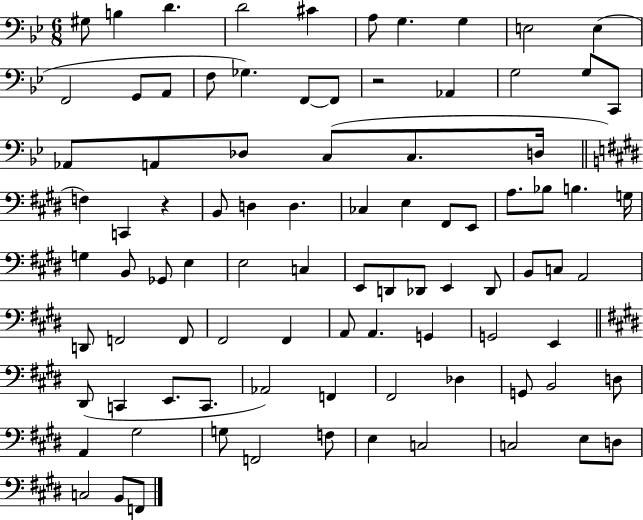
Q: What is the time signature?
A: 6/8